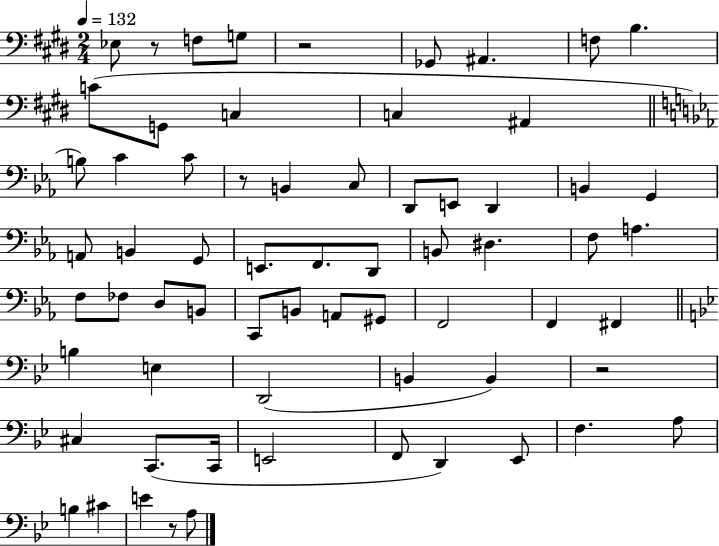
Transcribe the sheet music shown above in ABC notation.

X:1
T:
M:2/4
L:1/8
Q:1/4=132
K:E clef=bass
_E, z =F, =G, | z4 | _G,, ^A,,3 | =F, B,3 |
(=C =G,, =C,2 | =C,2 ^A,,2 ||
K:Eb clef=bass
=B,) C2 C | z =B,,2 C, | D,, =E,, D,,2 | =B,,2 G,,2 |
=A,, =B,,2 G,, | =E,,3/2 F,,3/2 D,, | =B,, ^D,3 | F, =A,3 |
F, _F, D, =B,, | C,, =B,, =A,, ^G,, | F,,4 | F,,2 ^F,,2 ||
K:Gm clef=bass
=B,2 =E,2 | (D,,4 | =B,,2 =B,,2) | z4 |
^C,2 (=C,,3/2 =C,,/2 | =E,,4 | F,, D,,2) E,, | F,3 A, |
=B,2 ^C2 | =E2 z A, |]